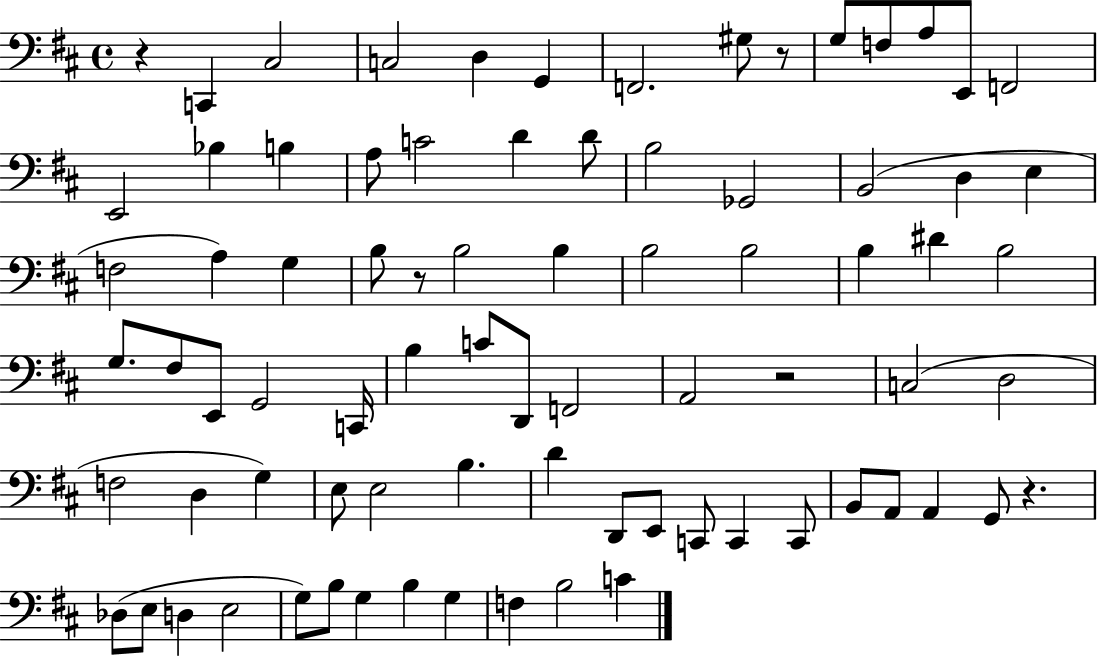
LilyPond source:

{
  \clef bass
  \time 4/4
  \defaultTimeSignature
  \key d \major
  r4 c,4 cis2 | c2 d4 g,4 | f,2. gis8 r8 | g8 f8 a8 e,8 f,2 | \break e,2 bes4 b4 | a8 c'2 d'4 d'8 | b2 ges,2 | b,2( d4 e4 | \break f2 a4) g4 | b8 r8 b2 b4 | b2 b2 | b4 dis'4 b2 | \break g8. fis8 e,8 g,2 c,16 | b4 c'8 d,8 f,2 | a,2 r2 | c2( d2 | \break f2 d4 g4) | e8 e2 b4. | d'4 d,8 e,8 c,8 c,4 c,8 | b,8 a,8 a,4 g,8 r4. | \break des8( e8 d4 e2 | g8) b8 g4 b4 g4 | f4 b2 c'4 | \bar "|."
}